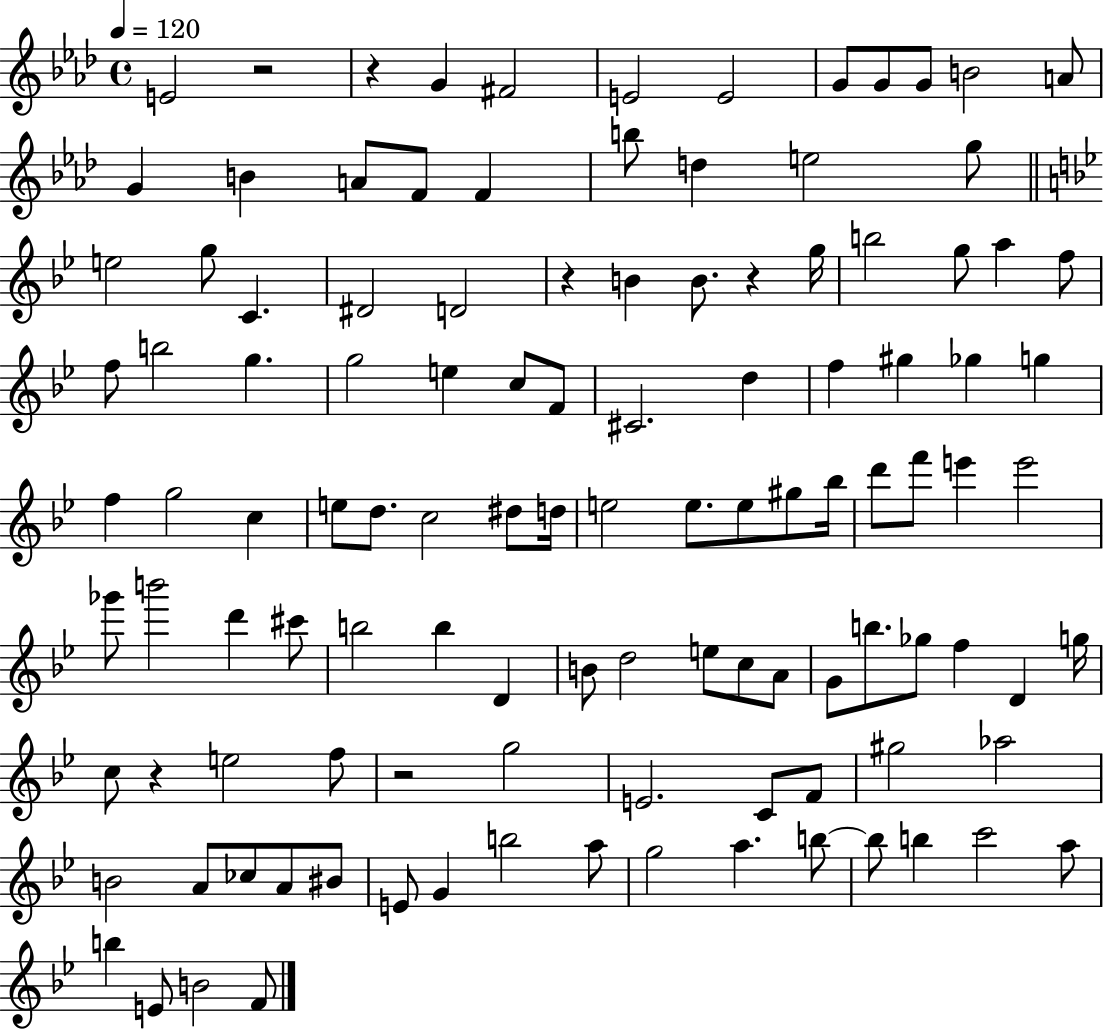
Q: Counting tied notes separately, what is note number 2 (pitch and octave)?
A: G4